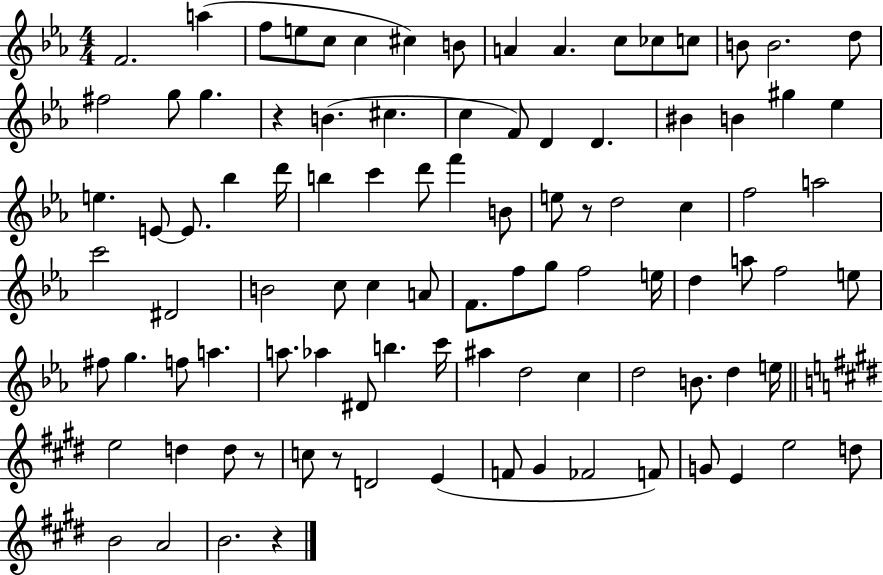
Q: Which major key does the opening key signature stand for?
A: Eb major